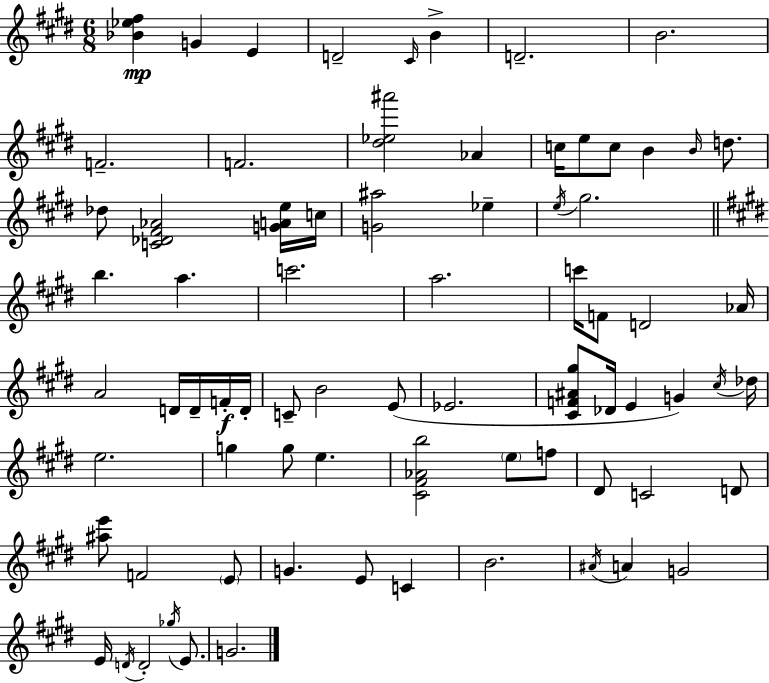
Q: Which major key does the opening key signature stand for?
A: E major